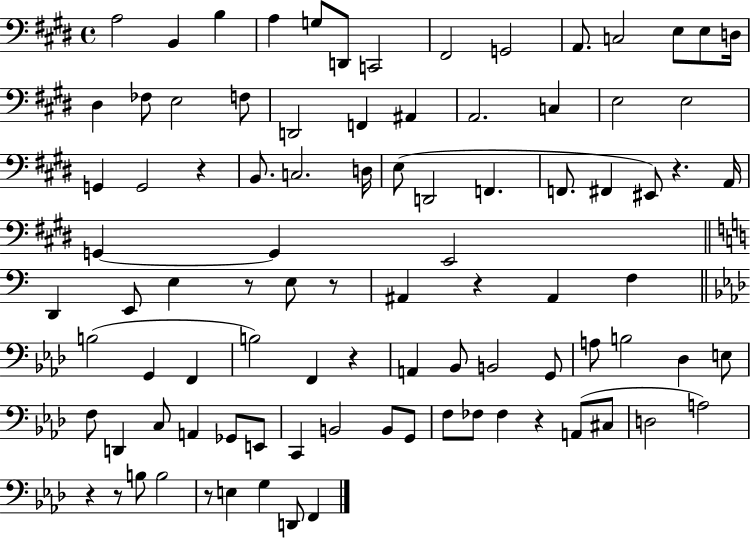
{
  \clef bass
  \time 4/4
  \defaultTimeSignature
  \key e \major
  a2 b,4 b4 | a4 g8 d,8 c,2 | fis,2 g,2 | a,8. c2 e8 e8 d16 | \break dis4 fes8 e2 f8 | d,2 f,4 ais,4 | a,2. c4 | e2 e2 | \break g,4 g,2 r4 | b,8. c2. d16 | e8( d,2 f,4. | f,8. fis,4 eis,8) r4. a,16 | \break g,4~ g,4 e,2 | \bar "||" \break \key c \major d,4 e,8 e4 r8 e8 r8 | ais,4 r4 ais,4 f4 | \bar "||" \break \key aes \major b2( g,4 f,4 | b2) f,4 r4 | a,4 bes,8 b,2 g,8 | a8 b2 des4 e8 | \break f8 d,4 c8 a,4 ges,8 e,8 | c,4 b,2 b,8 g,8 | f8 fes8 fes4 r4 a,8( cis8 | d2 a2) | \break r4 r8 b8 b2 | r8 e4 g4 d,8 f,4 | \bar "|."
}